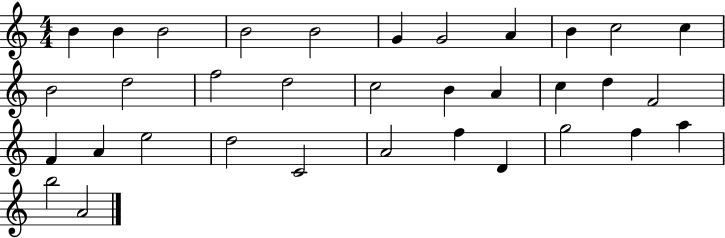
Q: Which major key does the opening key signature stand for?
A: C major